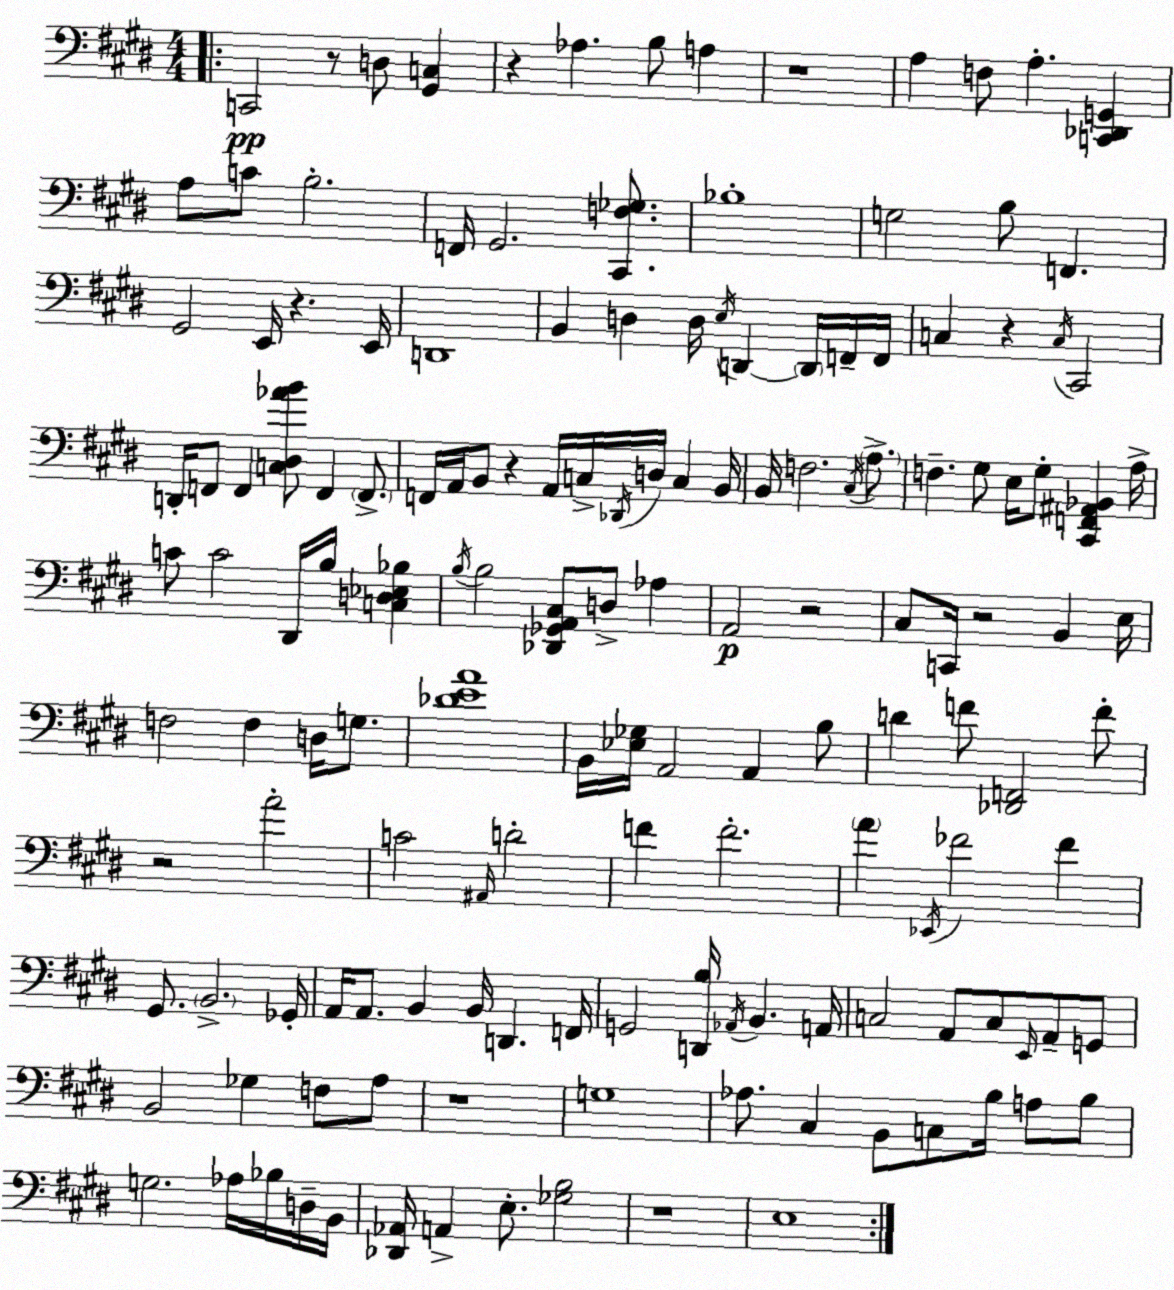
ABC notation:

X:1
T:
M:4/4
L:1/8
K:E clef=bass
|: !pp!=C,,4 z =D, [G,,=C,]2 | z2 _A,3 B, =A,2 | z8 | A,2 =F, .A,3 [=C,,_D,,=G,,]2 |
A, =C .B,6 | =F,,/2 G,,6 [C,,=F,_G,]3/2 | ._B,8 | =G,4 B, =F,,3 |
G,,4 E,,/2 z3 E,,/2 | =D,,8 | B,,2 =D,2 =D,/2 {/E,/2} =D,,2- =D,,/2 !tenuto!=F,,/2 =F,,/2 | =C,2 z2 {/=C,/2} ^C,,4 |
.=D,,/2 =F,, =F,,2 [=C,^D,_AB] =F,,2 !accent!=F,,3/2 | =F,,/2 A,,/2 B,, z2 A,,/2 !accent!=C,/2 {/_D,,/2} =D,/2 =C,2 B,,/2 | B,,/2 =F,6 {/C,/2} !accent!A,3/2 | !tenuto!=F,3 G, E,/2 .G, [C,,=F,,^A,,_B,,]2 !accent!=A,/2 |
=C =C4 D,,/2 B,/2 [=C,=D,_E,_B,]2 | {/B,/2} B,4 [_D,,_G,,A,,C,] !accent!=D, _A,2 | !p!A,,4 z4 | C, =C,,/2 z4 B,,2 E,/2 |
=F,4 =F,2 =D,/2 =G,3/2 | [_DEA]8 | B,,/2 [_E,_G,]/2 A,,4 A,,2 B, | =D2 =F [_D,,=F,,]4 .=F |
z4 .A4 | =C4 {^A,,/2} .=D4 | =F2 .=F6 | A2 {/_E,,/2} _F4 _F2 |
G,,3/2 !accent!B,,6 ._G,,/2 | A,,/2 A,,3/2 B,,2 B,,/2 =D,,3 =F,,/2 | =G,,4 [=D,,B,]/2 {/_A,,/2} B,,3 =A,,/2 | =C,4 A,, =C, {E,,/2} !tenuto!A,, =G,, |
B,,4 _G,2 =F, A, | z8 | =G,8 | _A,3/2 C,2 B,, =C, B,/2 =A, B, |
=G,6 _A,/2 _B,/2 !tenuto!=D,/2 =B,,/2 | [_D,,_A,,]/2 !accent!=A,,2 .E,3/2 [_G,B,]4 | z8 | E,8 :|